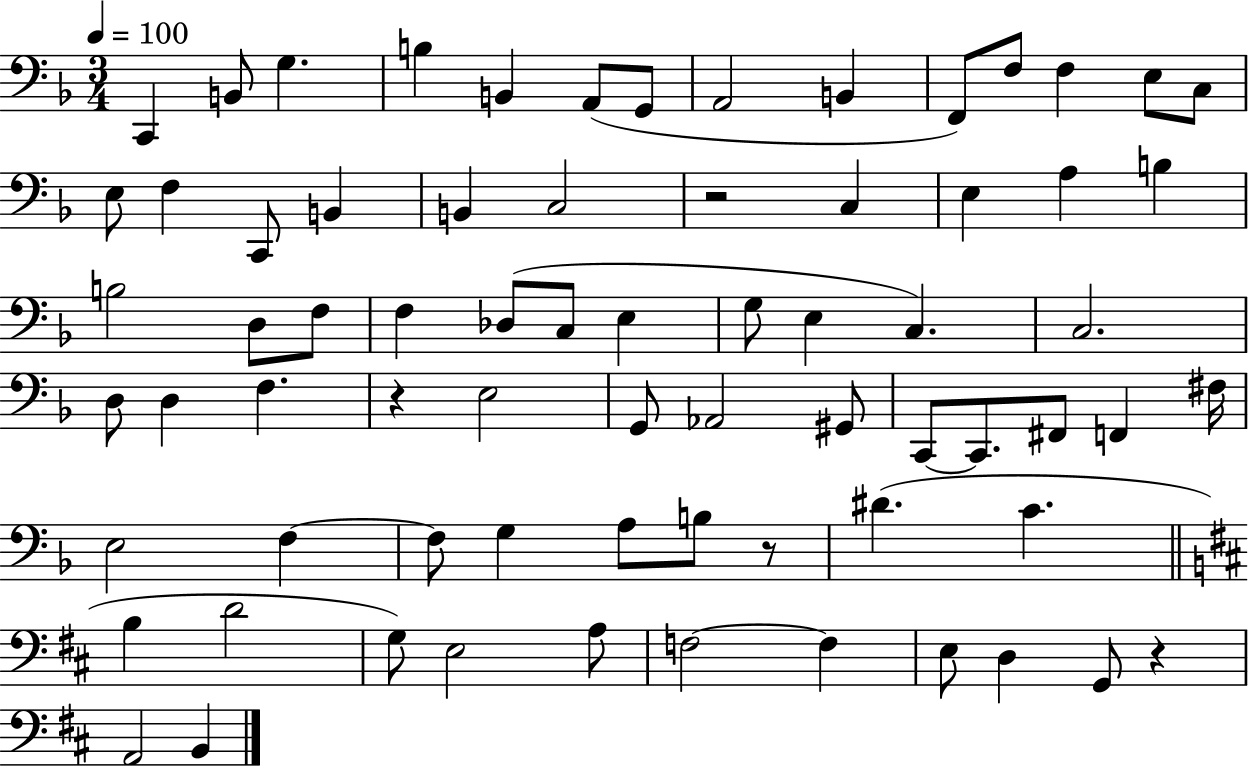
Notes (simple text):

C2/q B2/e G3/q. B3/q B2/q A2/e G2/e A2/h B2/q F2/e F3/e F3/q E3/e C3/e E3/e F3/q C2/e B2/q B2/q C3/h R/h C3/q E3/q A3/q B3/q B3/h D3/e F3/e F3/q Db3/e C3/e E3/q G3/e E3/q C3/q. C3/h. D3/e D3/q F3/q. R/q E3/h G2/e Ab2/h G#2/e C2/e C2/e. F#2/e F2/q F#3/s E3/h F3/q F3/e G3/q A3/e B3/e R/e D#4/q. C4/q. B3/q D4/h G3/e E3/h A3/e F3/h F3/q E3/e D3/q G2/e R/q A2/h B2/q